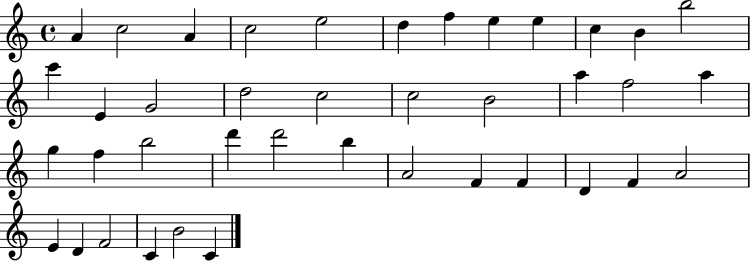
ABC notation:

X:1
T:
M:C
L:1/8
K:C
A2 c4 A2 | c4 e4 | d2 f2 e2 e2 | c2 B2 b4 |
c'2 E2 G4 | d4 c4 | c4 B4 | a2 f4 a2 |
g2 f2 b4 | d'2 d'4 b2 | A4 F2 F2 | D2 F2 A4 |
E2 D2 F4 | C2 B4 C2 |]